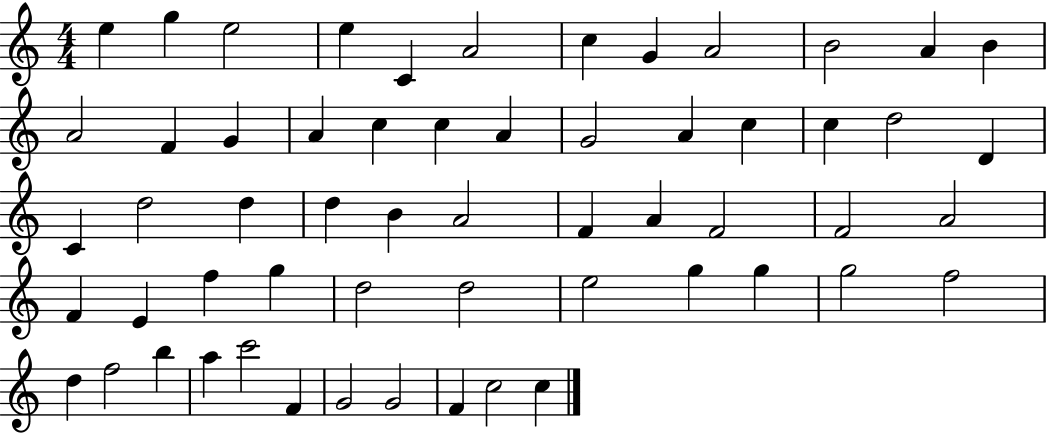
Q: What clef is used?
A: treble